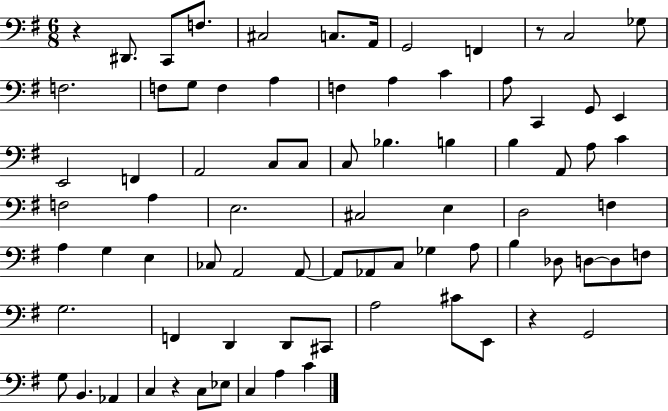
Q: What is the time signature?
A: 6/8